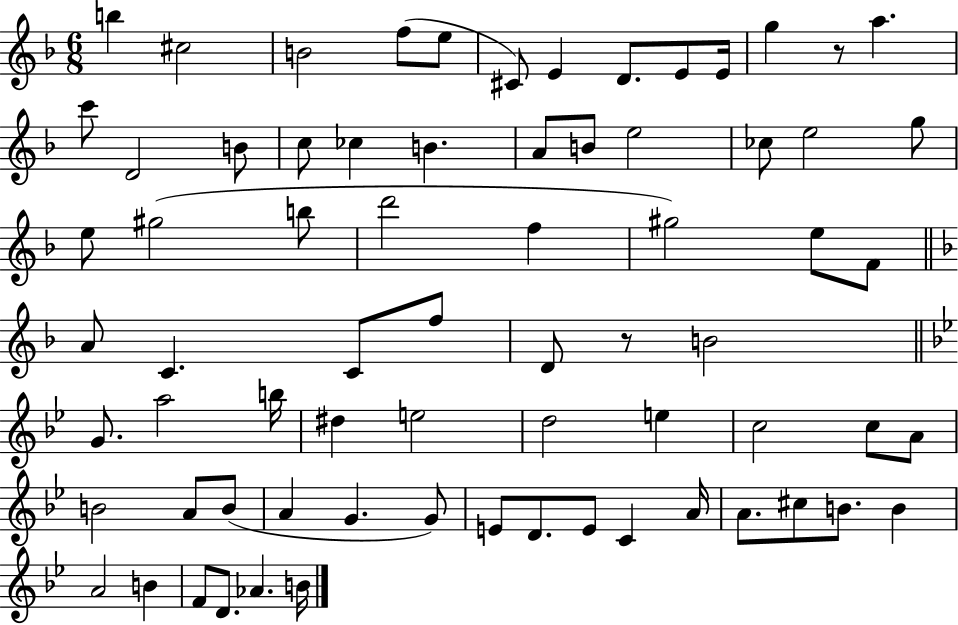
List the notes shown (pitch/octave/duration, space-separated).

B5/q C#5/h B4/h F5/e E5/e C#4/e E4/q D4/e. E4/e E4/s G5/q R/e A5/q. C6/e D4/h B4/e C5/e Cb5/q B4/q. A4/e B4/e E5/h Cb5/e E5/h G5/e E5/e G#5/h B5/e D6/h F5/q G#5/h E5/e F4/e A4/e C4/q. C4/e F5/e D4/e R/e B4/h G4/e. A5/h B5/s D#5/q E5/h D5/h E5/q C5/h C5/e A4/e B4/h A4/e B4/e A4/q G4/q. G4/e E4/e D4/e. E4/e C4/q A4/s A4/e. C#5/e B4/e. B4/q A4/h B4/q F4/e D4/e. Ab4/q. B4/s